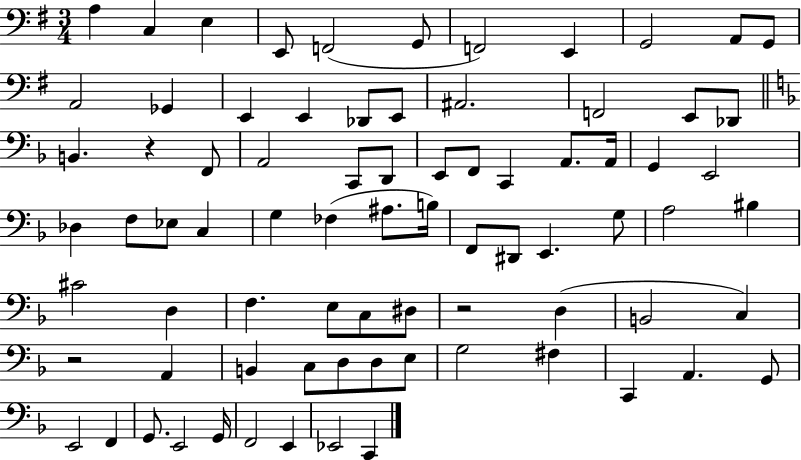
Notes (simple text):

A3/q C3/q E3/q E2/e F2/h G2/e F2/h E2/q G2/h A2/e G2/e A2/h Gb2/q E2/q E2/q Db2/e E2/e A#2/h. F2/h E2/e Db2/e B2/q. R/q F2/e A2/h C2/e D2/e E2/e F2/e C2/q A2/e. A2/s G2/q E2/h Db3/q F3/e Eb3/e C3/q G3/q Fb3/q A#3/e. B3/s F2/e D#2/e E2/q. G3/e A3/h B#3/q C#4/h D3/q F3/q. E3/e C3/e D#3/e R/h D3/q B2/h C3/q R/h A2/q B2/q C3/e D3/e D3/e E3/e G3/h F#3/q C2/q A2/q. G2/e E2/h F2/q G2/e. E2/h G2/s F2/h E2/q Eb2/h C2/q